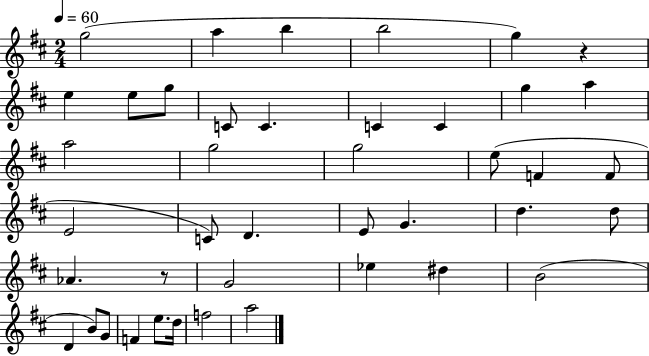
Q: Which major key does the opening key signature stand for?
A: D major